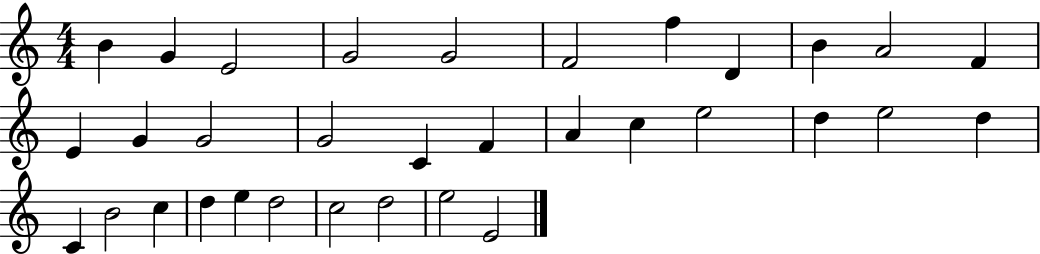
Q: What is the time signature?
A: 4/4